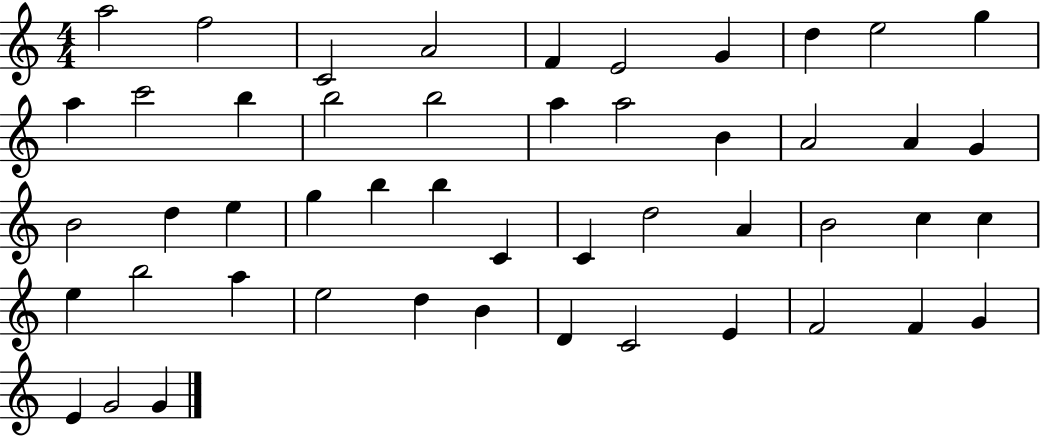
A5/h F5/h C4/h A4/h F4/q E4/h G4/q D5/q E5/h G5/q A5/q C6/h B5/q B5/h B5/h A5/q A5/h B4/q A4/h A4/q G4/q B4/h D5/q E5/q G5/q B5/q B5/q C4/q C4/q D5/h A4/q B4/h C5/q C5/q E5/q B5/h A5/q E5/h D5/q B4/q D4/q C4/h E4/q F4/h F4/q G4/q E4/q G4/h G4/q